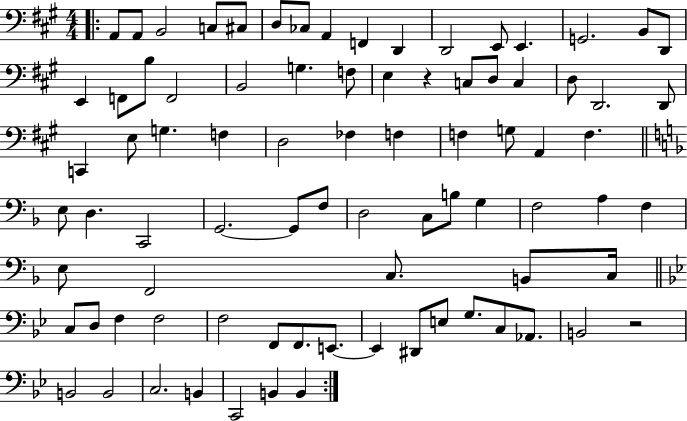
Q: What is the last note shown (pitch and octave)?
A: B2